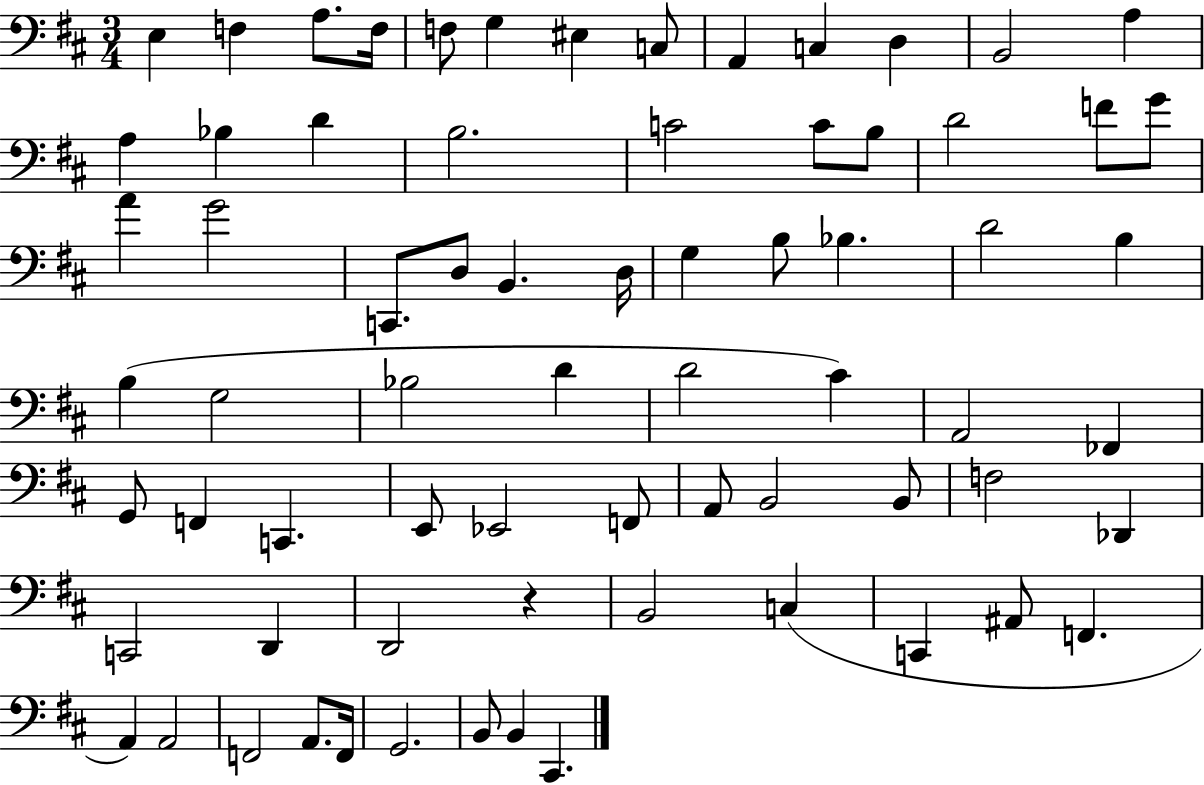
{
  \clef bass
  \numericTimeSignature
  \time 3/4
  \key d \major
  e4 f4 a8. f16 | f8 g4 eis4 c8 | a,4 c4 d4 | b,2 a4 | \break a4 bes4 d'4 | b2. | c'2 c'8 b8 | d'2 f'8 g'8 | \break a'4 g'2 | c,8. d8 b,4. d16 | g4 b8 bes4. | d'2 b4 | \break b4( g2 | bes2 d'4 | d'2 cis'4) | a,2 fes,4 | \break g,8 f,4 c,4. | e,8 ees,2 f,8 | a,8 b,2 b,8 | f2 des,4 | \break c,2 d,4 | d,2 r4 | b,2 c4( | c,4 ais,8 f,4. | \break a,4) a,2 | f,2 a,8. f,16 | g,2. | b,8 b,4 cis,4. | \break \bar "|."
}